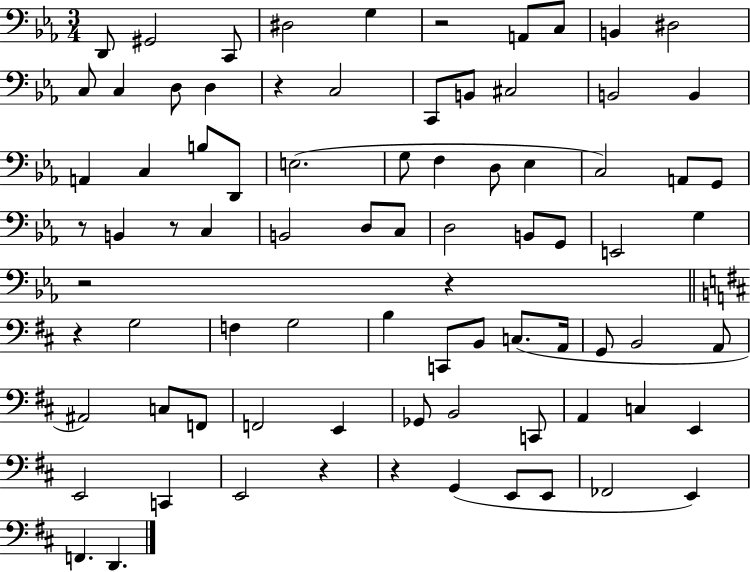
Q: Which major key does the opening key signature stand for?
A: Eb major